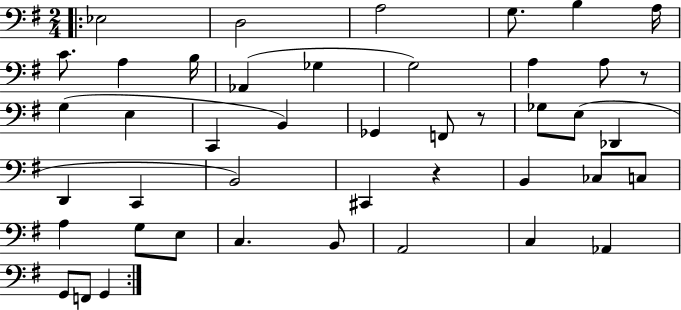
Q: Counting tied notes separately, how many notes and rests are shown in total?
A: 44